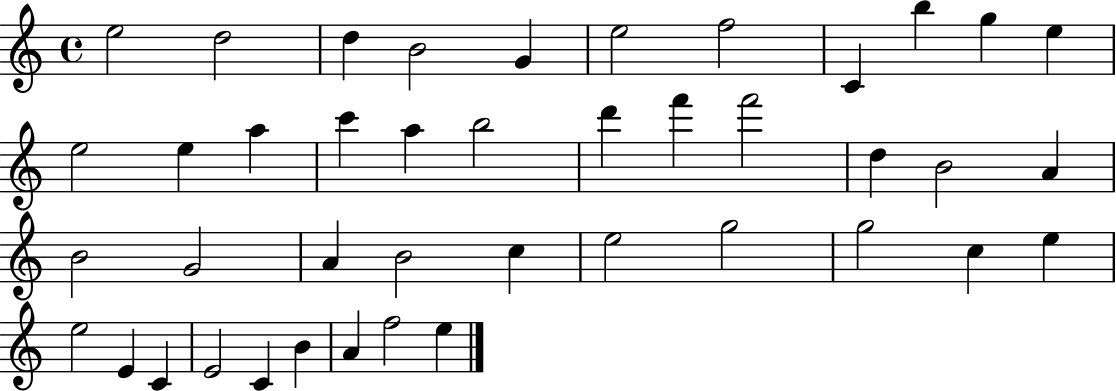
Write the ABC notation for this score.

X:1
T:
M:C
L:1/8
K:C
e4 d4 | d2 B4 G2 | e4 f4 | C2 b2 g2 e2 |
e4 e2 a2 | c'2 a2 b4 | d'2 f'2 f'4 | d2 B4 A2 |
B4 G4 | A2 B4 c2 | e4 g4 | g4 c2 e2 |
e4 E2 C2 | E4 C2 B2 | A2 f4 e2 |]